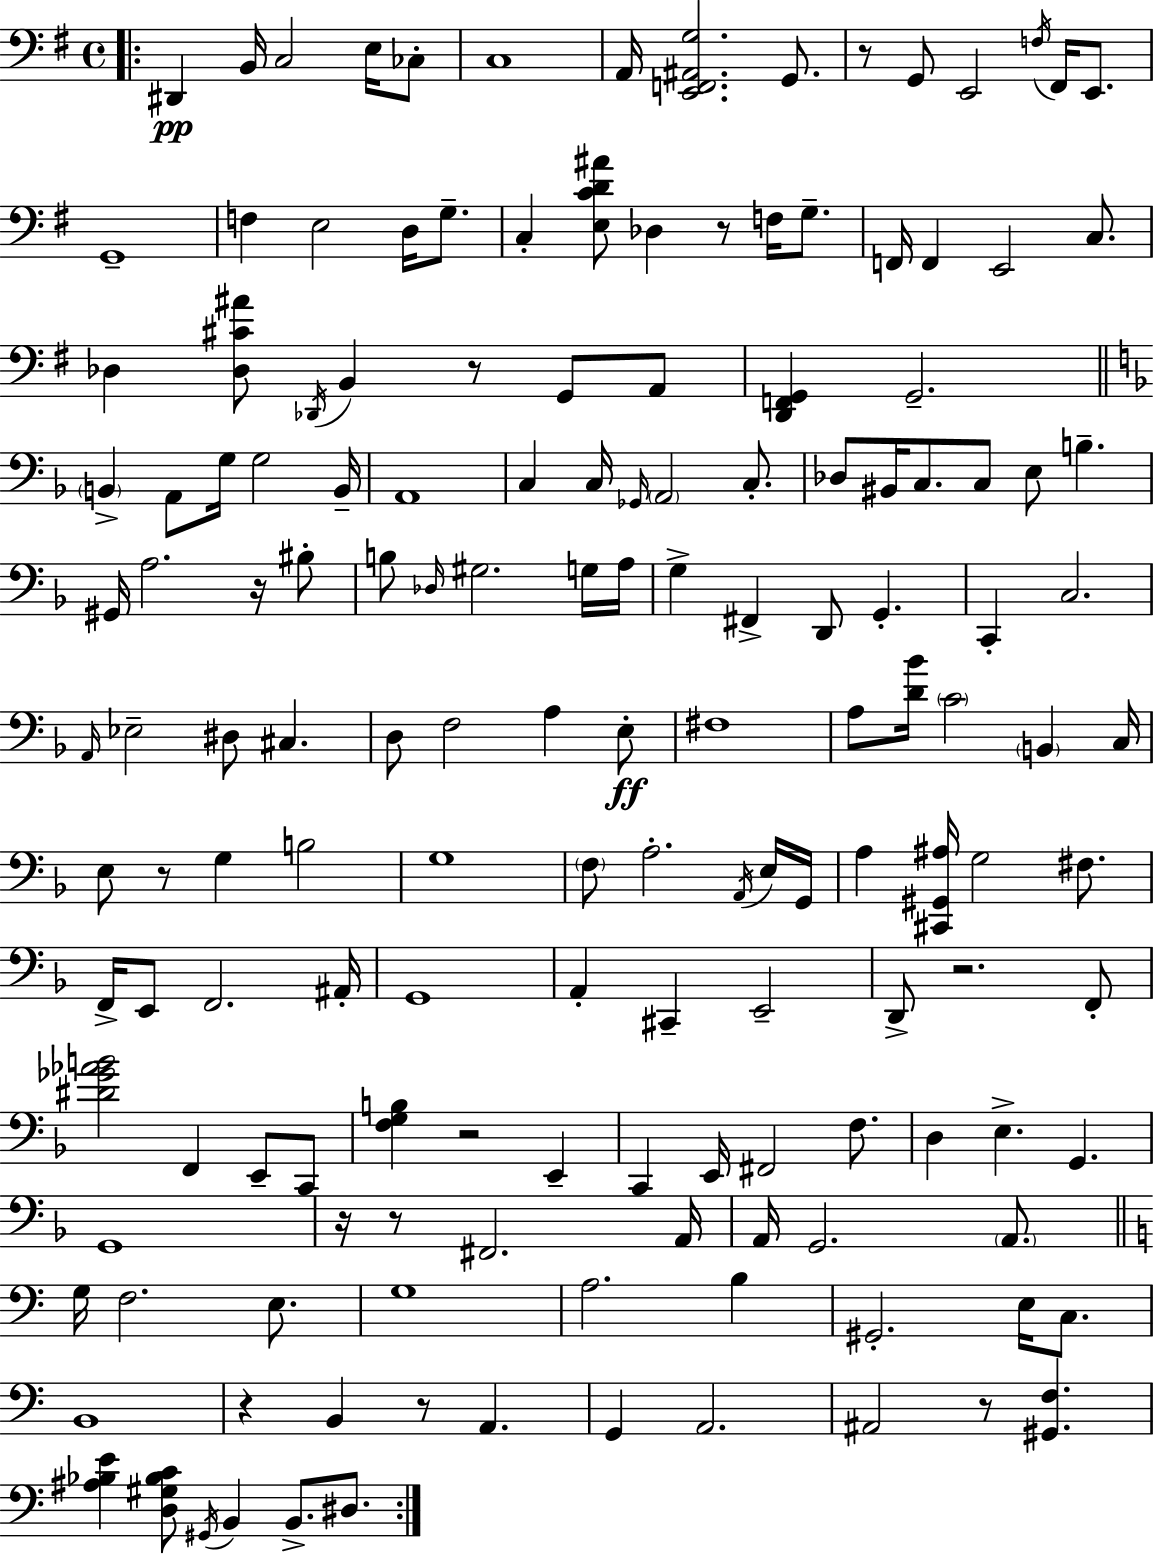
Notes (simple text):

D#2/q B2/s C3/h E3/s Cb3/e C3/w A2/s [E2,F2,A#2,G3]/h. G2/e. R/e G2/e E2/h {F3/s} F#2/s E2/e. G2/w F3/q E3/h D3/s G3/e. C3/q [E3,C4,D4,A#4]/e Db3/q R/e F3/s G3/e. F2/s F2/q E2/h C3/e. Db3/q [Db3,C#4,A#4]/e {Db2/s} B2/q R/e G2/e A2/e [D2,F2,G2]/q G2/h. B2/q A2/e G3/s G3/h B2/s A2/w C3/q C3/s {Gb2/s} A2/h C3/e. Db3/e B#2/s C3/e. C3/e E3/e B3/q. G#2/s A3/h. R/s B#3/e B3/e {Db3/s} G#3/h. G3/s A3/s G3/q F#2/q D2/e G2/q. C2/q C3/h. {A2/s} Eb3/h D#3/e C#3/q. D3/e F3/h A3/q E3/e F#3/w A3/e [D4,Bb4]/s C4/h B2/q C3/s E3/e R/e G3/q B3/h G3/w F3/e A3/h. {A2/s} E3/s G2/s A3/q [C#2,G#2,A#3]/s G3/h F#3/e. F2/s E2/e F2/h. A#2/s G2/w A2/q C#2/q E2/h D2/e R/h. F2/e [D#4,Gb4,Ab4,B4]/h F2/q E2/e C2/e [F3,G3,B3]/q R/h E2/q C2/q E2/s F#2/h F3/e. D3/q E3/q. G2/q. G2/w R/s R/e F#2/h. A2/s A2/s G2/h. A2/e. G3/s F3/h. E3/e. G3/w A3/h. B3/q G#2/h. E3/s C3/e. B2/w R/q B2/q R/e A2/q. G2/q A2/h. A#2/h R/e [G#2,F3]/q. [A#3,Bb3,E4]/q [D3,G#3,Bb3,C4]/e {G#2/s} B2/q B2/e. D#3/e.